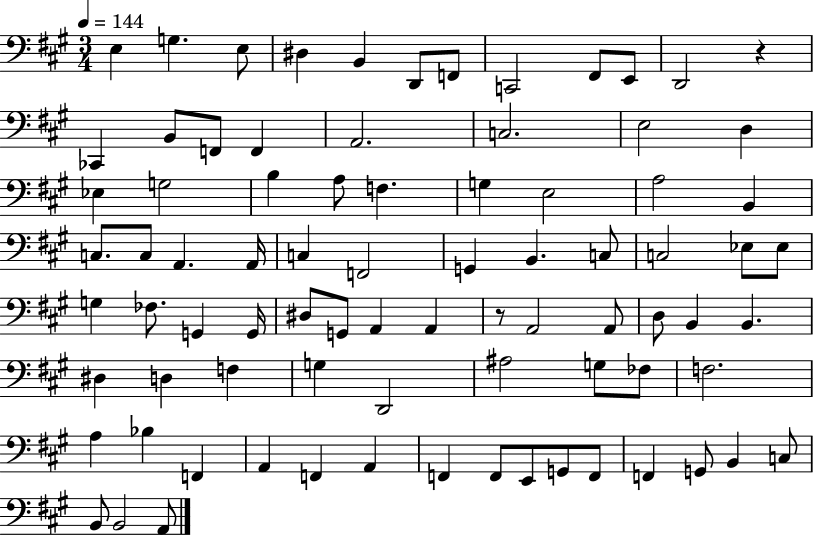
E3/q G3/q. E3/e D#3/q B2/q D2/e F2/e C2/h F#2/e E2/e D2/h R/q Cb2/q B2/e F2/e F2/q A2/h. C3/h. E3/h D3/q Eb3/q G3/h B3/q A3/e F3/q. G3/q E3/h A3/h B2/q C3/e. C3/e A2/q. A2/s C3/q F2/h G2/q B2/q. C3/e C3/h Eb3/e Eb3/e G3/q Fb3/e. G2/q G2/s D#3/e G2/e A2/q A2/q R/e A2/h A2/e D3/e B2/q B2/q. D#3/q D3/q F3/q G3/q D2/h A#3/h G3/e Fb3/e F3/h. A3/q Bb3/q F2/q A2/q F2/q A2/q F2/q F2/e E2/e G2/e F2/e F2/q G2/e B2/q C3/e B2/e B2/h A2/e